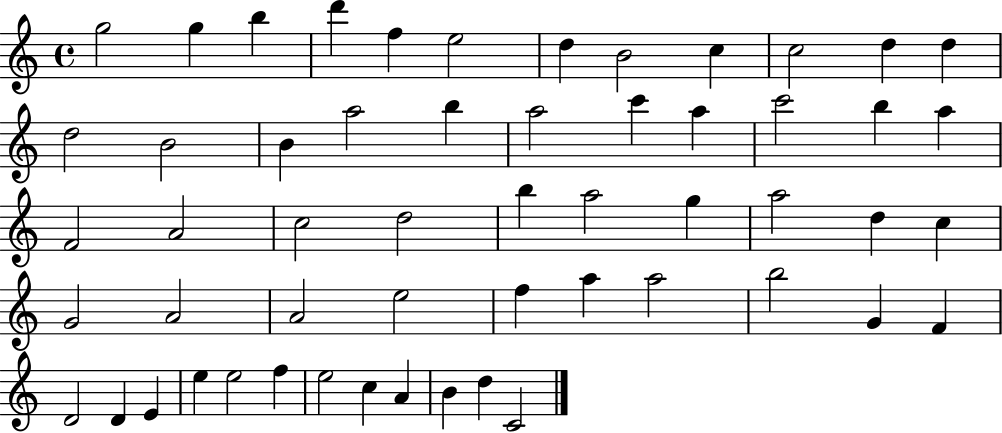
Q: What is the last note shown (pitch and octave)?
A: C4